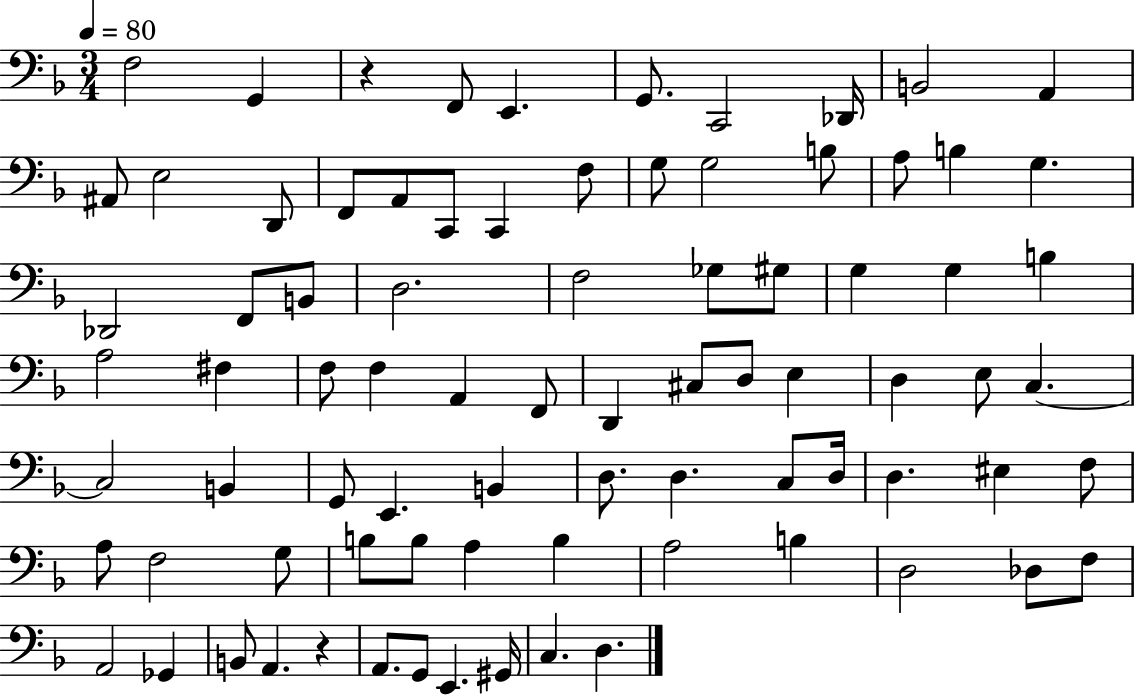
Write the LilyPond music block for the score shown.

{
  \clef bass
  \numericTimeSignature
  \time 3/4
  \key f \major
  \tempo 4 = 80
  f2 g,4 | r4 f,8 e,4. | g,8. c,2 des,16 | b,2 a,4 | \break ais,8 e2 d,8 | f,8 a,8 c,8 c,4 f8 | g8 g2 b8 | a8 b4 g4. | \break des,2 f,8 b,8 | d2. | f2 ges8 gis8 | g4 g4 b4 | \break a2 fis4 | f8 f4 a,4 f,8 | d,4 cis8 d8 e4 | d4 e8 c4.~ | \break c2 b,4 | g,8 e,4. b,4 | d8. d4. c8 d16 | d4. eis4 f8 | \break a8 f2 g8 | b8 b8 a4 b4 | a2 b4 | d2 des8 f8 | \break a,2 ges,4 | b,8 a,4. r4 | a,8. g,8 e,4. gis,16 | c4. d4. | \break \bar "|."
}